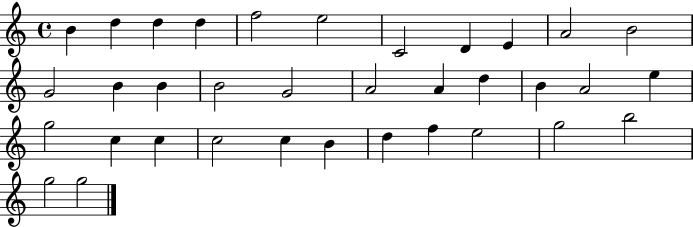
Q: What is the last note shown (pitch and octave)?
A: G5